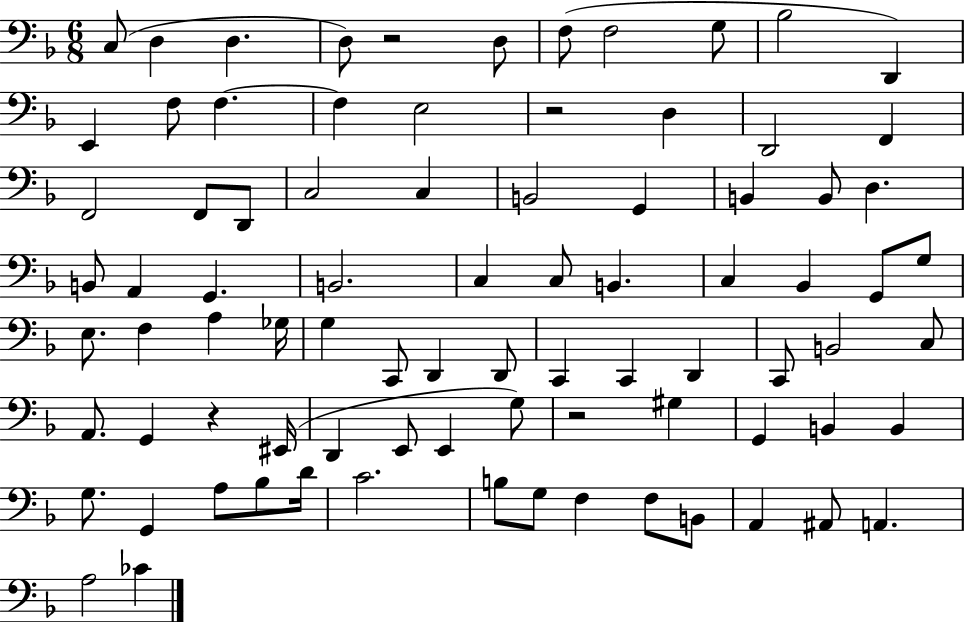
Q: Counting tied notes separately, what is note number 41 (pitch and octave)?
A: F3